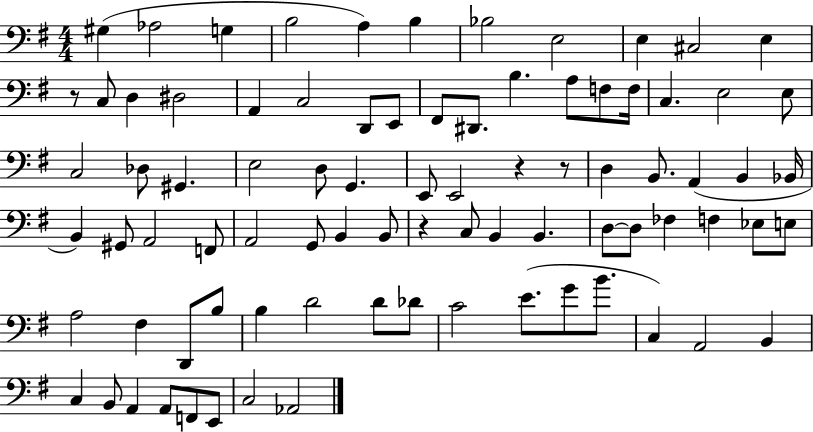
G#3/q Ab3/h G3/q B3/h A3/q B3/q Bb3/h E3/h E3/q C#3/h E3/q R/e C3/e D3/q D#3/h A2/q C3/h D2/e E2/e F#2/e D#2/e. B3/q. A3/e F3/e F3/s C3/q. E3/h E3/e C3/h Db3/e G#2/q. E3/h D3/e G2/q. E2/e E2/h R/q R/e D3/q B2/e. A2/q B2/q Bb2/s B2/q G#2/e A2/h F2/e A2/h G2/e B2/q B2/e R/q C3/e B2/q B2/q. D3/e D3/e Fb3/q F3/q Eb3/e E3/e A3/h F#3/q D2/e B3/e B3/q D4/h D4/e Db4/e C4/h E4/e. G4/e B4/e. C3/q A2/h B2/q C3/q B2/e A2/q A2/e F2/e E2/e C3/h Ab2/h